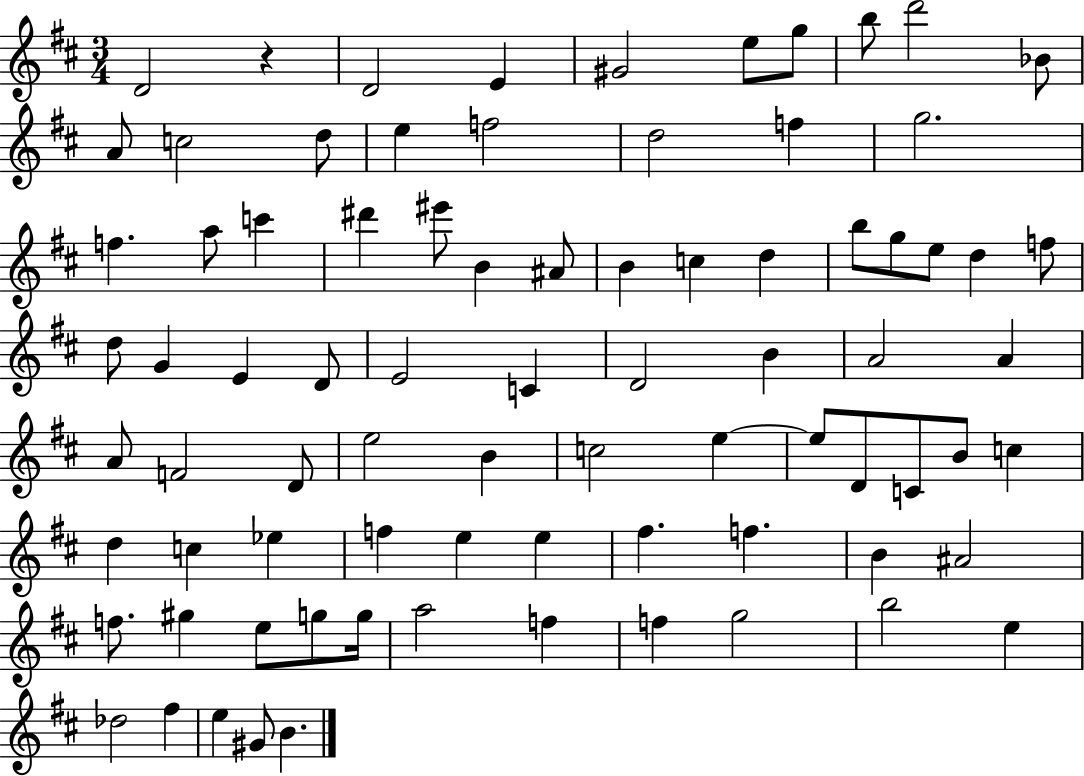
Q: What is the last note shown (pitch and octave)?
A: B4